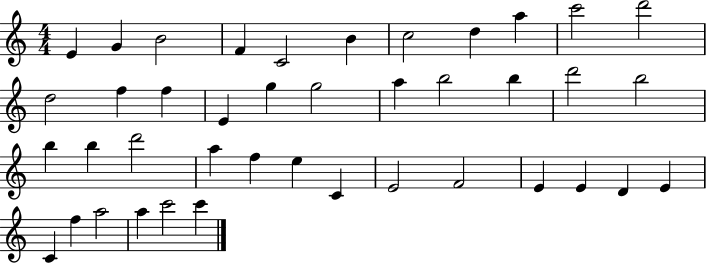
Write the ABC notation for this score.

X:1
T:
M:4/4
L:1/8
K:C
E2 G2 B4 | F2 C4 B2 | c4 d2 a2 | c'4 d'4 |
d4 f2 f2 | E2 g2 g4 | a2 b4 b2 | d'4 b4 |
b2 b2 d'4 | a2 f2 e2 C2 | E4 F4 | E2 E2 D2 E2 |
C2 f2 a4 | a2 c'4 c'2 |]